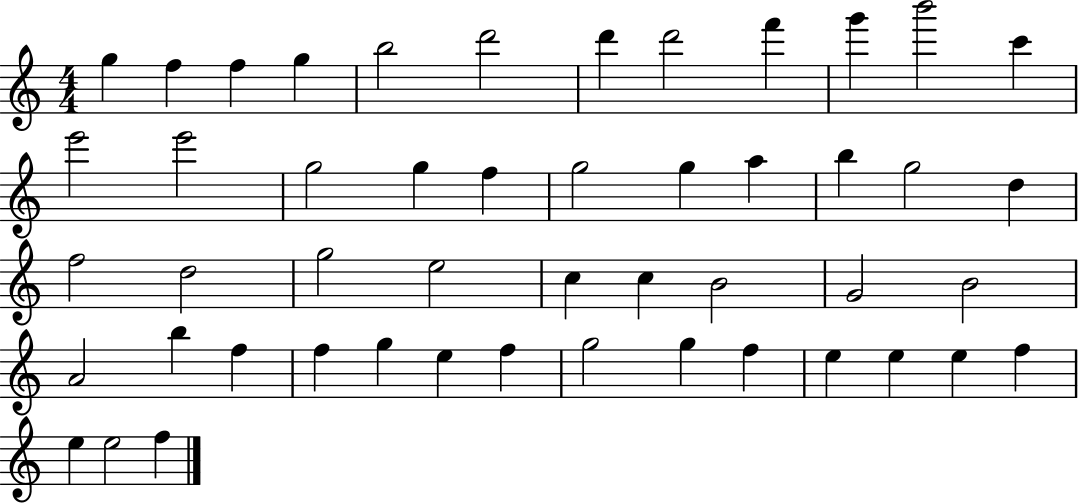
X:1
T:
M:4/4
L:1/8
K:C
g2 f2 f2 g2 | b4 d'4 | d'2 d'4 f'2 | g'2 b'4 c'2 |
e'4 e'4 | g4 g2 f2 | g4 g2 a2 | b2 g4 d2 |
f4 d4 | g4 e4 | c2 c2 B4 | G4 B4 |
A4 b2 f2 | f2 g2 e2 f2 | g4 g2 f2 | e2 e2 e2 f2 |
e2 e4 f2 |]